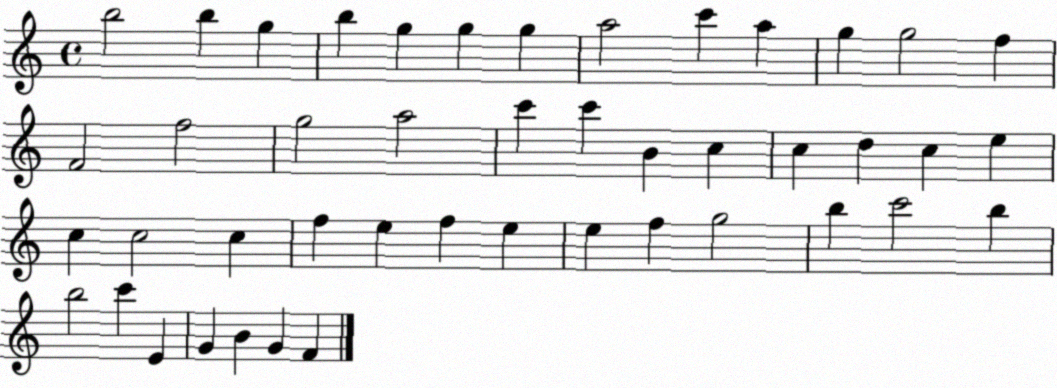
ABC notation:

X:1
T:
M:C
L:1/8
K:C
b4 b2 g2 | b2 g2 g2 g2 | a4 c'2 a2 | g2 g4 f2 |
F4 f4 | g4 a4 | c'2 c'2 B2 c2 | c2 d2 c2 e2 |
c2 c4 c2 | f2 e2 f2 e2 | e2 f2 g4 | b2 c'4 b2 |
b4 c'2 E2 | G2 B2 G2 F2 |]